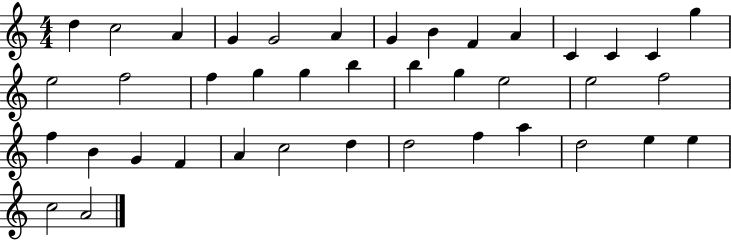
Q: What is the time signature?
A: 4/4